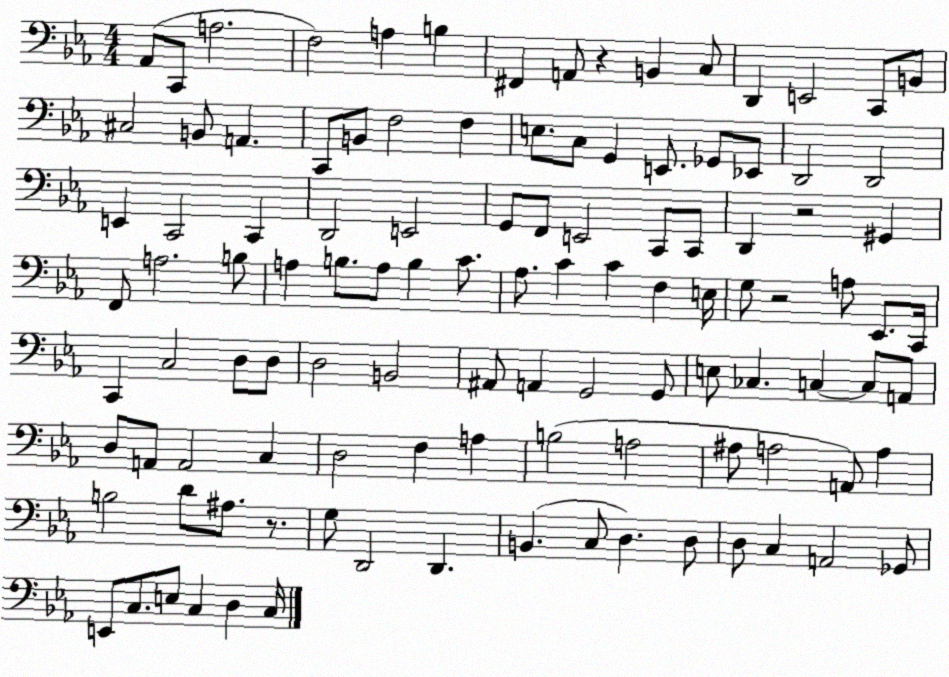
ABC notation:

X:1
T:
M:4/4
L:1/8
K:Eb clef=bass
(A,, C,, =A,6 | F,4) =A,2 =B,2 | ^F,,2 =A,, z2 =B,,2 C, | D,,2 =E,,4 C,, =B,, |
^C,4 =B,, =A,,3 | C,, =B,, F,4 F,2 | =E,3/2 C, G,,2 =E,,3/2 _G,, _E,, | D,,4 D,,4 |
=E,,2 C,,4 C,,2 | D,,4 =E,,4 | G,, F,, =E,,4 C,, C,, | D,,2 z4 ^G,,2 |
F,, =A,6 =B, | =A,2 =B,3/2 =A, =B,2 C3/2 | A,3/2 C2 C2 F,2 =E,/2 | G, z4 =A, E,,3/2 C,,/2 |
C,,2 C,4 D, D, | D,4 =B,,4 | ^A,, =A,,2 G,,4 G,, | =E, _C,3 =C,2- =C, =A,, |
D, =A,, =A,,4 C,2 | D,4 F,2 =A,2 | (=B,4 =A,4 | ^A, =A,4 =A,,) =A,2 |
=B,4 D ^A,3/2 z3/2 | G, D,,4 D,,3 | (=B,,3 C, D,3) D, | D, C,2 =A,,4 _G,, |
=E,, C,3/2 =E, C,2 D,2 C,/2 |]